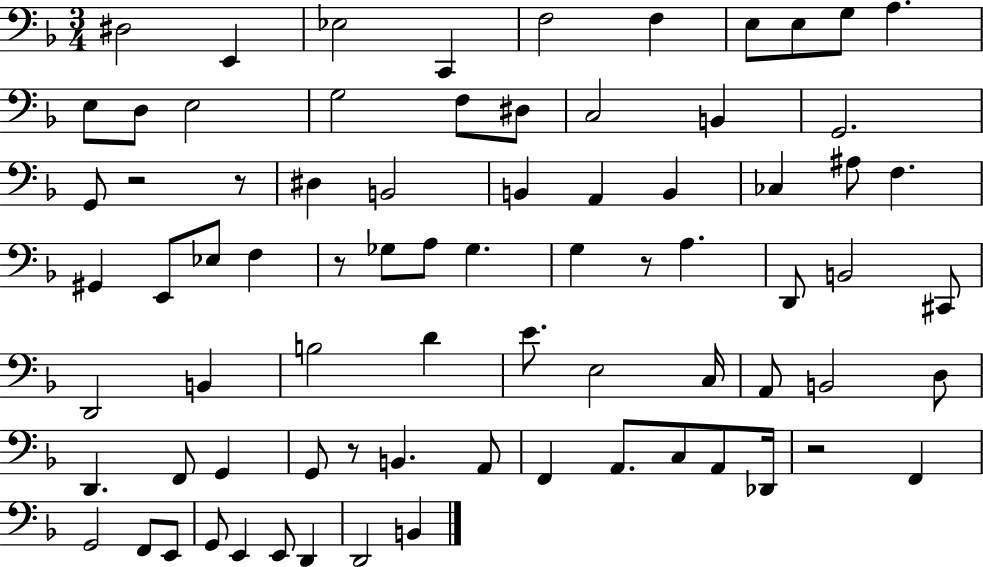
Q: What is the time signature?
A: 3/4